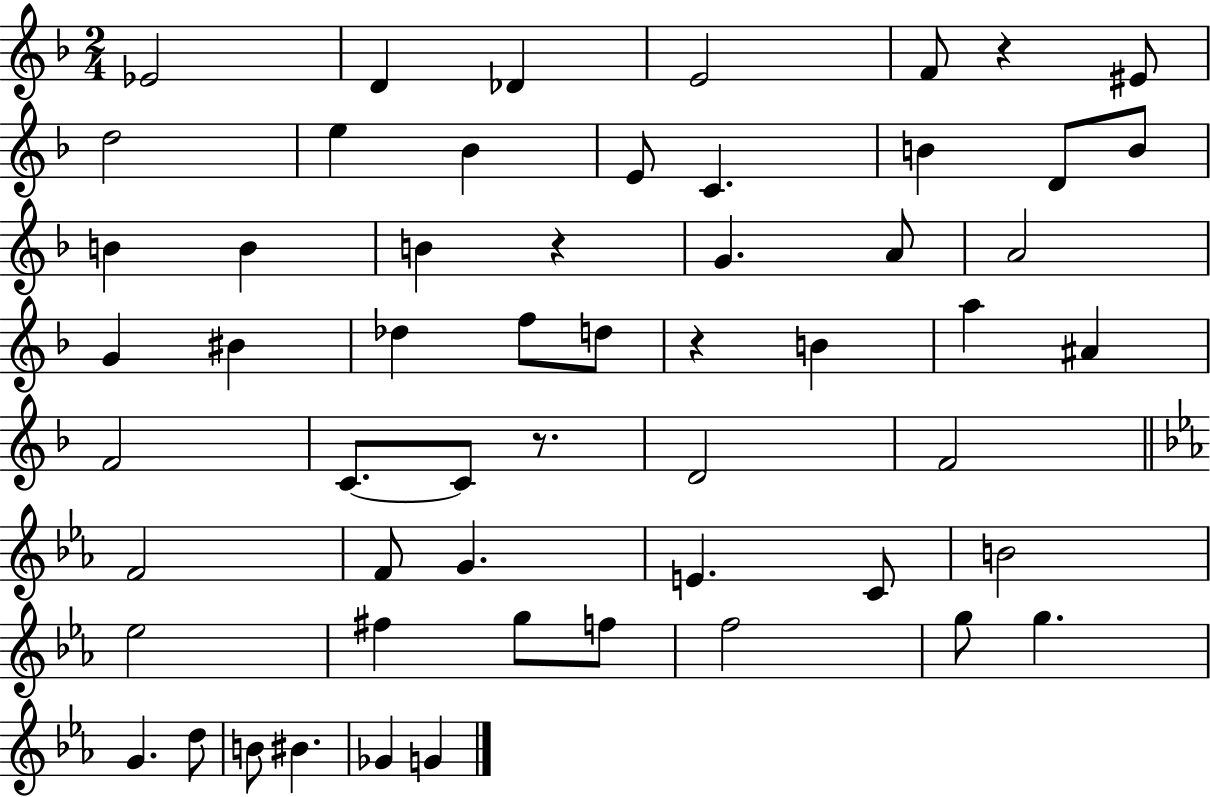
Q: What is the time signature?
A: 2/4